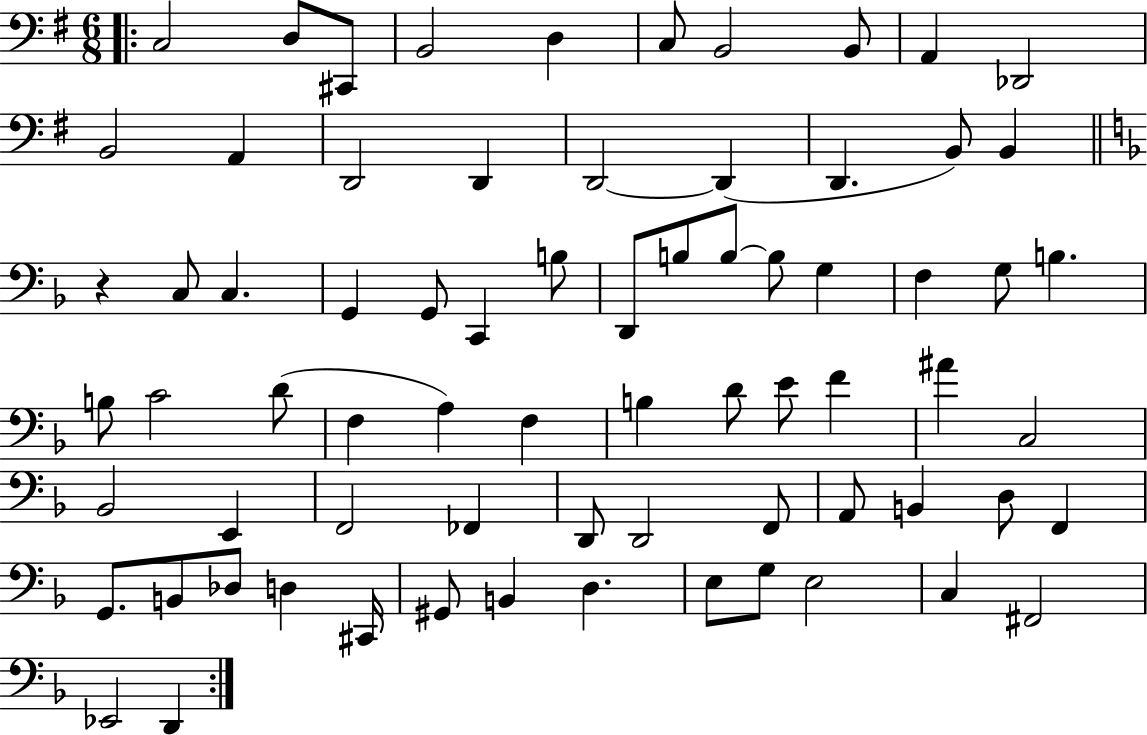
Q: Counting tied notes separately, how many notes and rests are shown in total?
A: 72